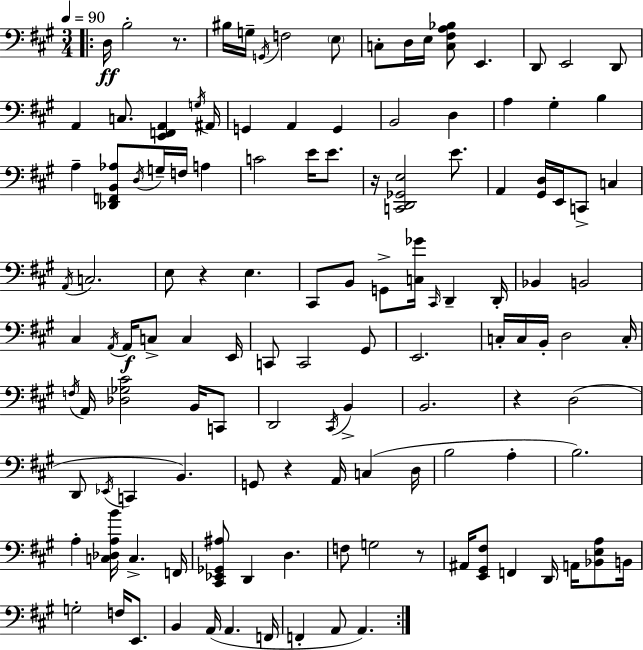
{
  \clef bass
  \numericTimeSignature
  \time 3/4
  \key a \major
  \tempo 4 = 90
  \repeat volta 2 { \bar ".|:" d16\ff b2-. r8. | bis16 g16-- \acciaccatura { g,16 } f2 \parenthesize e8 | c8-. d16 e16 <c fis a bes>8 e,4. | d,8 e,2 d,8 | \break a,4 c8. <e, f, a,>4 \acciaccatura { g16 } ais,16 | g,4 a,4 g,4 | b,2 d4 | a4 gis4-. b4 | \break a4-- <des, f, b, aes>8 \acciaccatura { d16 } g16-- f16 a4 | c'2 e'16 e'8. | r16 <c, d, ges, e>2 e'8. | a,4 <gis, d>16 e,16 c,8-> c4 | \break \acciaccatura { a,16 } c2. | e8 r4 e4. | cis,8 b,8 g,8-> <c ges'>16 \grace { cis,16 } d,4-- d,16-. | bes,4 b,2 | \break cis4 \acciaccatura { a,16 } a,16\f c8-> c4 e,16 | c,8 c,2 gis,8 | e,2. | c16-. c16 b,16-. d2 c16-. | \break \acciaccatura { f16 } a,16 <des ges cis'>2 b,16 c,8 | d,2 \acciaccatura { cis,16 } b,4-> | b,2. | r4 d2( | \break d,8 \acciaccatura { ees,16 } c,4 b,4.) | g,8 r4 a,16 c4( d16 | b2 a4-. | b2.) | \break a4-. <c des a b'>16 c4.-> f,16 | <cis, ees, ges, ais>8 d,4 d4. | f8 g2 r8 | ais,16 <e, gis, fis>8 f,4 d,16 a,16 <bes, e a>8 b,16 | \break g2-. f16 e,8. | b,4 a,16( a,4. f,16 | f,4-. a,8 a,4.) | }
}